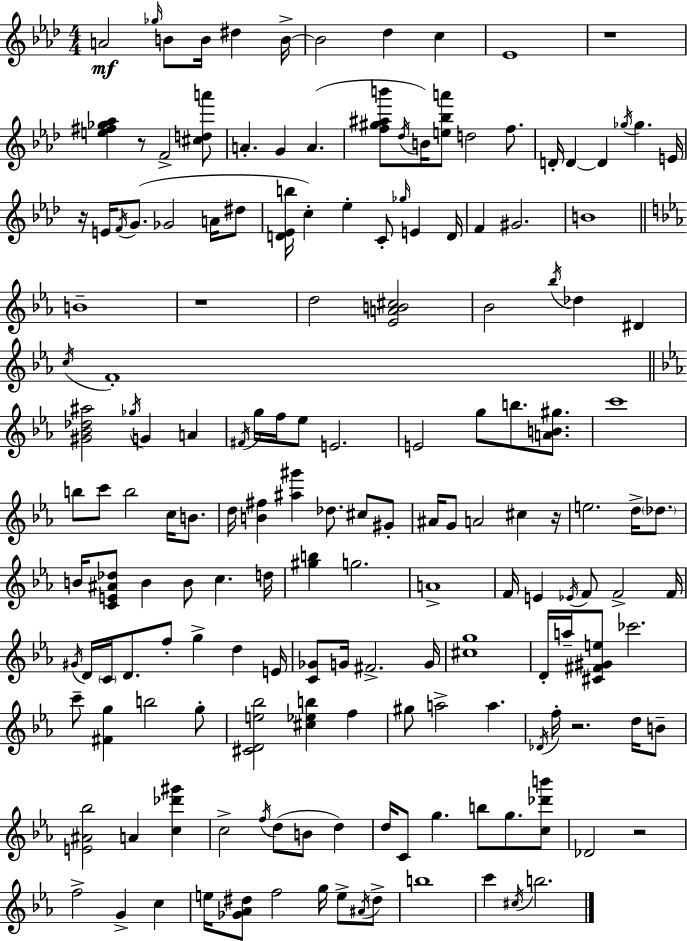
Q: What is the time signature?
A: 4/4